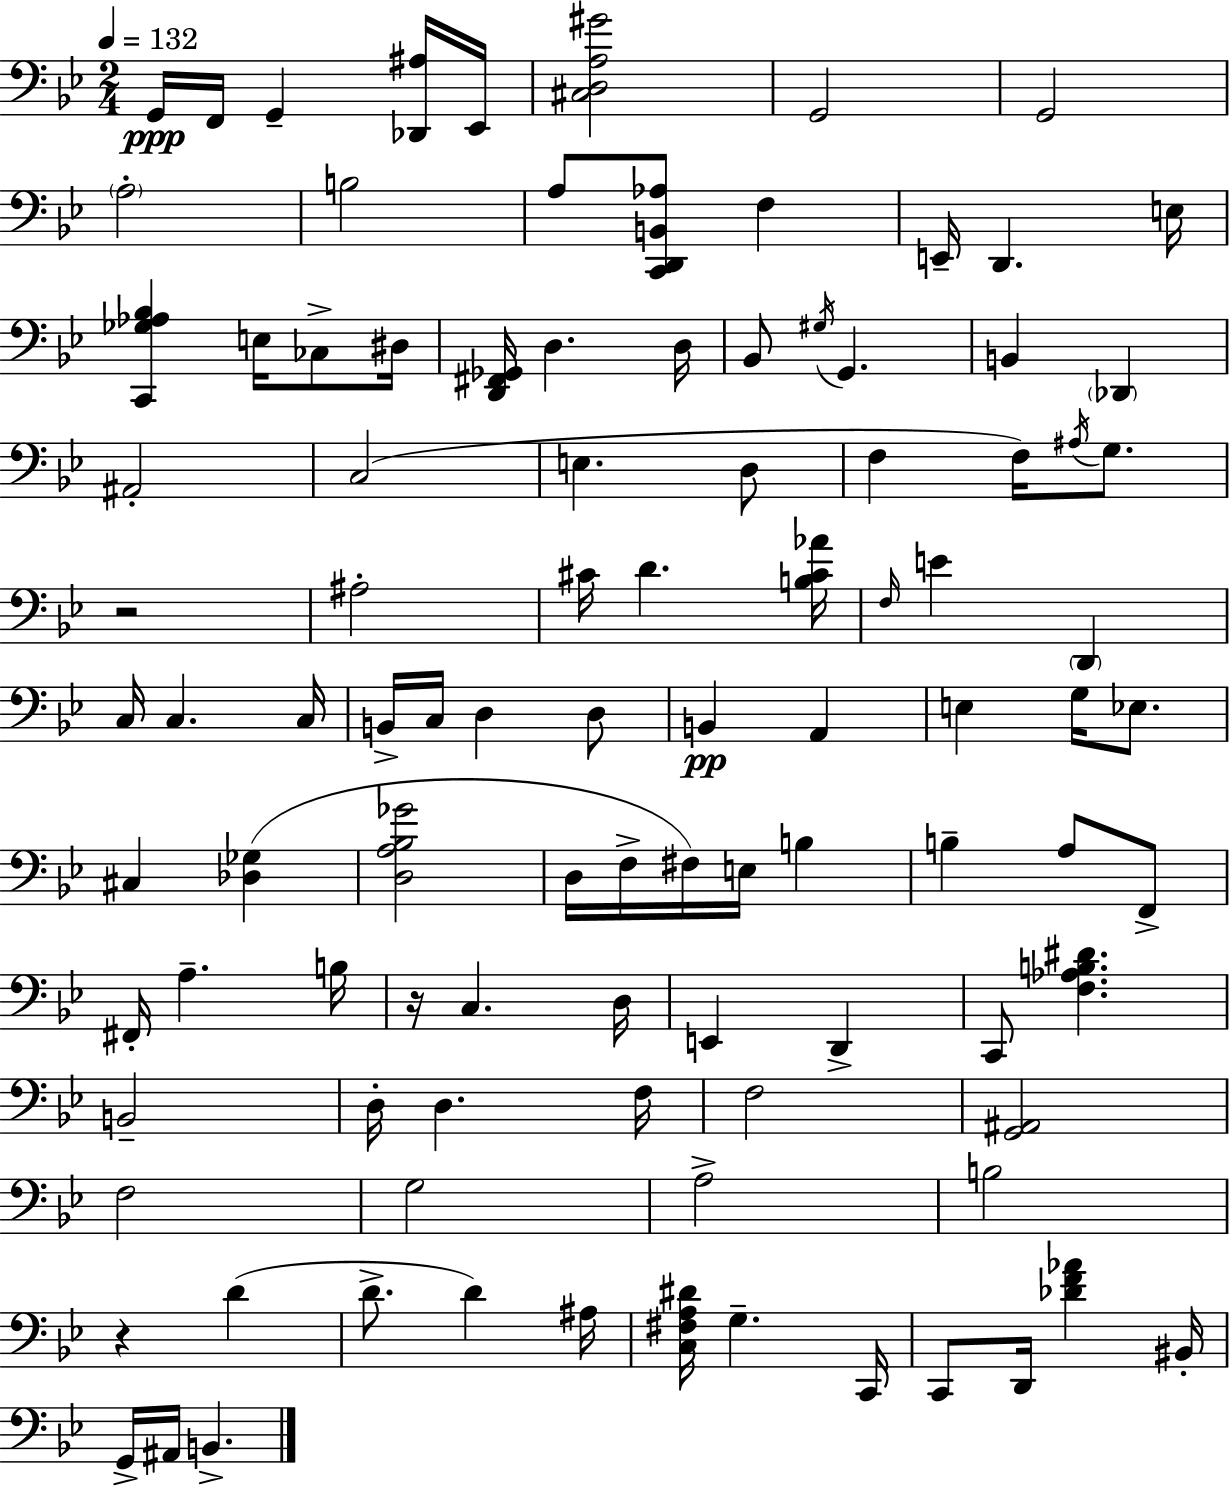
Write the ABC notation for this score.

X:1
T:
M:2/4
L:1/8
Q:1/4=132
K:Gm clef=bass
!ppp!G,,/2 F,,/2 !tenuto!G,,2 [_D,,^A,]/2 E,,/2 | [^C,D,A,^G]4 | G,,4 | G,,4 |
.A,4 | =B,4 | A, [C,,D,,=B,,_A,] F,2 | !tenuto!=E,,/2 D,,3 =E,/2 |
[C,,_G,_A,B,]2 =E,/2 !accent!_C, ^D,/2 | [D,,^F,,_G,,]/2 D,3 D,/2 | B,, {/^G,/2} =G,,3 | =B,,2 _D,,2 |
.^A,,4 | (C,4 | =E,3 D, | F,2 F,/2) {/^A,/2} G,3/2 |
z4 | .^A,4 | ^C/2 D3 [=B,^C_A]/2 | {F,/2} =E2 D,,2 |
C,/2 C,3 C,/2 | !accent!=B,,/2 C,/2 D,2 D, | !pp!=B,,2 A,,2 | =E,2 G,/2 _E,3/2 |
^C,2 ([_D,_G,]2 | [D,A,B,_G]4 | D,/2 !accent!F,/2 ^F,/2) =E,/2 =B,2 | !tenuto!=B,2 A, !accent!F,, |
.^F,,/2 !tenuto!A,3 =B,/2 | z/2 C,3 D,/2 | =E,,2 !accent!D,,2 | C,, [F,_A,=B,^D]3 |
!tenuto!=B,,4 | .D,/2 D,3 F,/2 | F,4 | [G,,^A,,]4 |
F,4 | G,4 | !accent!A,4 | =B,4 |
z2 (D2 | !accent!D3/2 D2) ^A,/2 | [C,^F,A,^D]/2 !tenuto!G,3 C,,/2 | C,, D,,/2 [_DF_A]2 .^B,,/2 |
!accent!G,,/2 ^A,,/2 !accent!=B,,3 |]